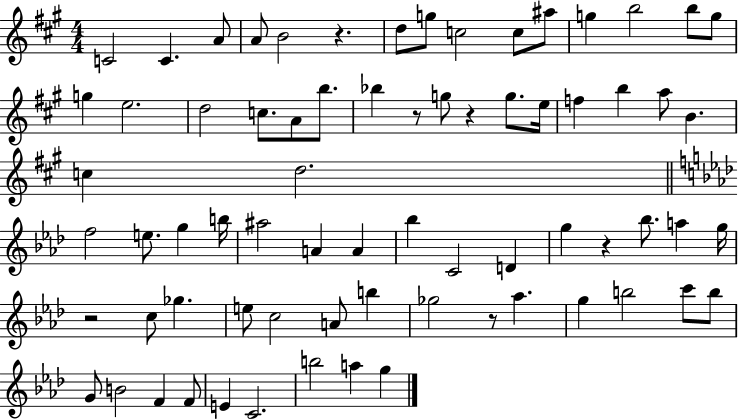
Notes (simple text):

C4/h C4/q. A4/e A4/e B4/h R/q. D5/e G5/e C5/h C5/e A#5/e G5/q B5/h B5/e G5/e G5/q E5/h. D5/h C5/e. A4/e B5/e. Bb5/q R/e G5/e R/q G5/e. E5/s F5/q B5/q A5/e B4/q. C5/q D5/h. F5/h E5/e. G5/q B5/s A#5/h A4/q A4/q Bb5/q C4/h D4/q G5/q R/q Bb5/e. A5/q G5/s R/h C5/e Gb5/q. E5/e C5/h A4/e B5/q Gb5/h R/e Ab5/q. G5/q B5/h C6/e B5/e G4/e B4/h F4/q F4/e E4/q C4/h. B5/h A5/q G5/q